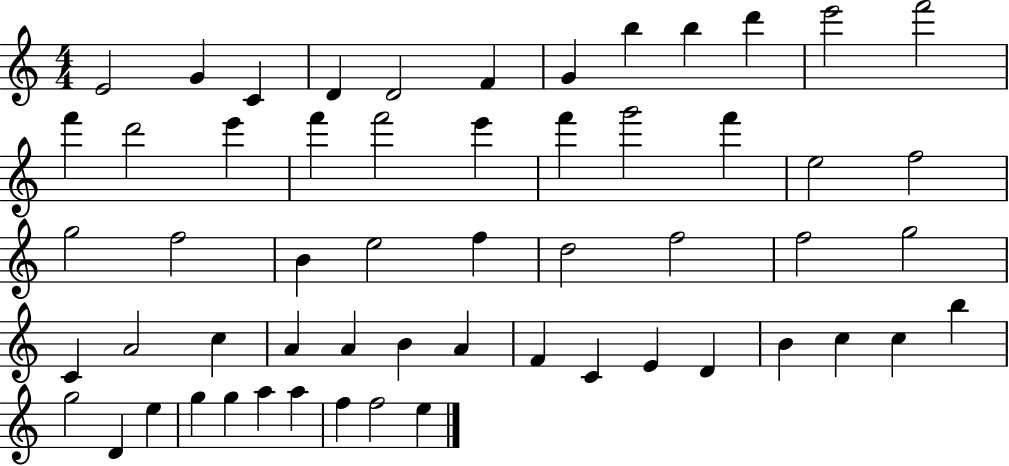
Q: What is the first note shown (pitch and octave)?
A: E4